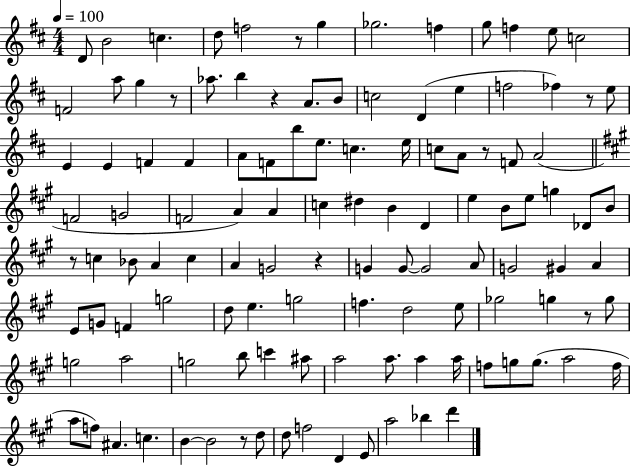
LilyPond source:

{
  \clef treble
  \numericTimeSignature
  \time 4/4
  \key d \major
  \tempo 4 = 100
  d'8 b'2 c''4. | d''8 f''2 r8 g''4 | ges''2. f''4 | g''8 f''4 e''8 c''2 | \break f'2 a''8 g''4 r8 | aes''8. b''4 r4 a'8. b'8 | c''2 d'4( e''4 | f''2 fes''4) r8 e''8 | \break e'4 e'4 f'4 f'4 | a'8 f'8 b''8 e''8. c''4. e''16 | c''8 a'8 r8 f'8 a'2( | \bar "||" \break \key a \major f'2 g'2 | f'2 a'4) a'4 | c''4 dis''4 b'4 d'4 | e''4 b'8 e''8 g''4 des'8 b'8 | \break r8 c''4 bes'8 a'4 c''4 | a'4 g'2 r4 | g'4 g'8~ g'2 a'8 | g'2 gis'4 a'4 | \break e'8 g'8 f'4 g''2 | d''8 e''4. g''2 | f''4. d''2 e''8 | ges''2 g''4 r8 g''8 | \break g''2 a''2 | g''2 b''8 c'''4 ais''8 | a''2 a''8. a''4 a''16 | f''8 g''8 g''8.( a''2 f''16 | \break a''8 f''8) ais'4. c''4. | b'4~ b'2 r8 d''8 | d''8 f''2 d'4 e'8 | a''2 bes''4 d'''4 | \break \bar "|."
}